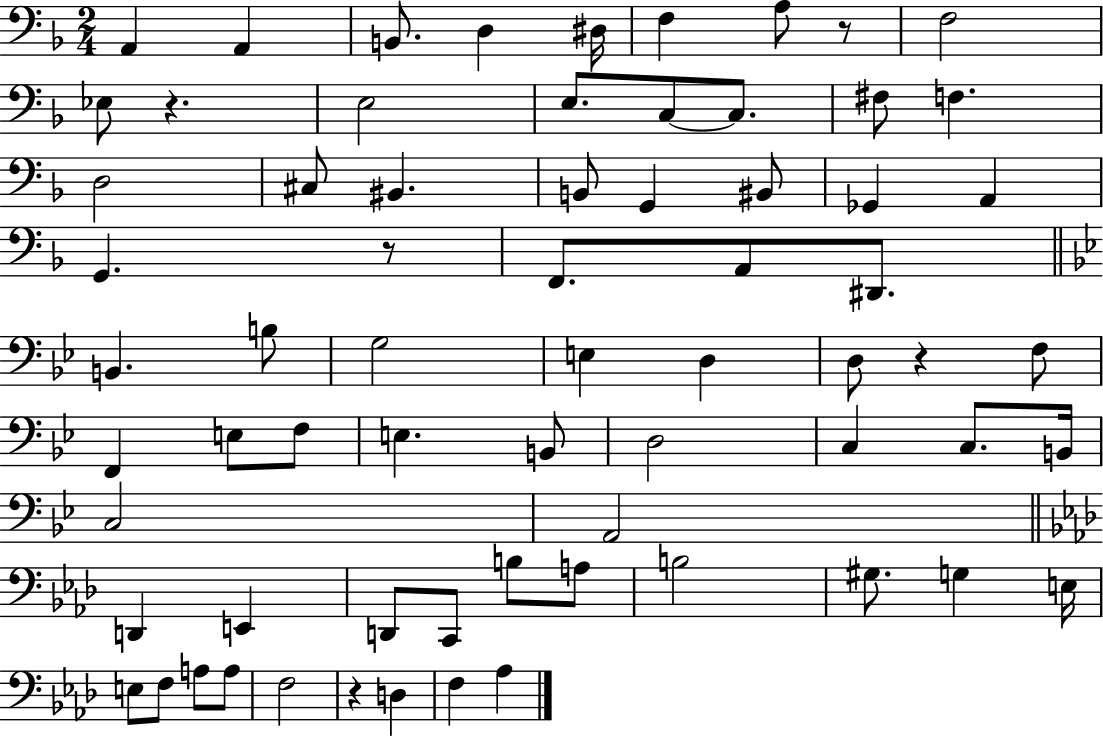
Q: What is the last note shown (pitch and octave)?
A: Ab3